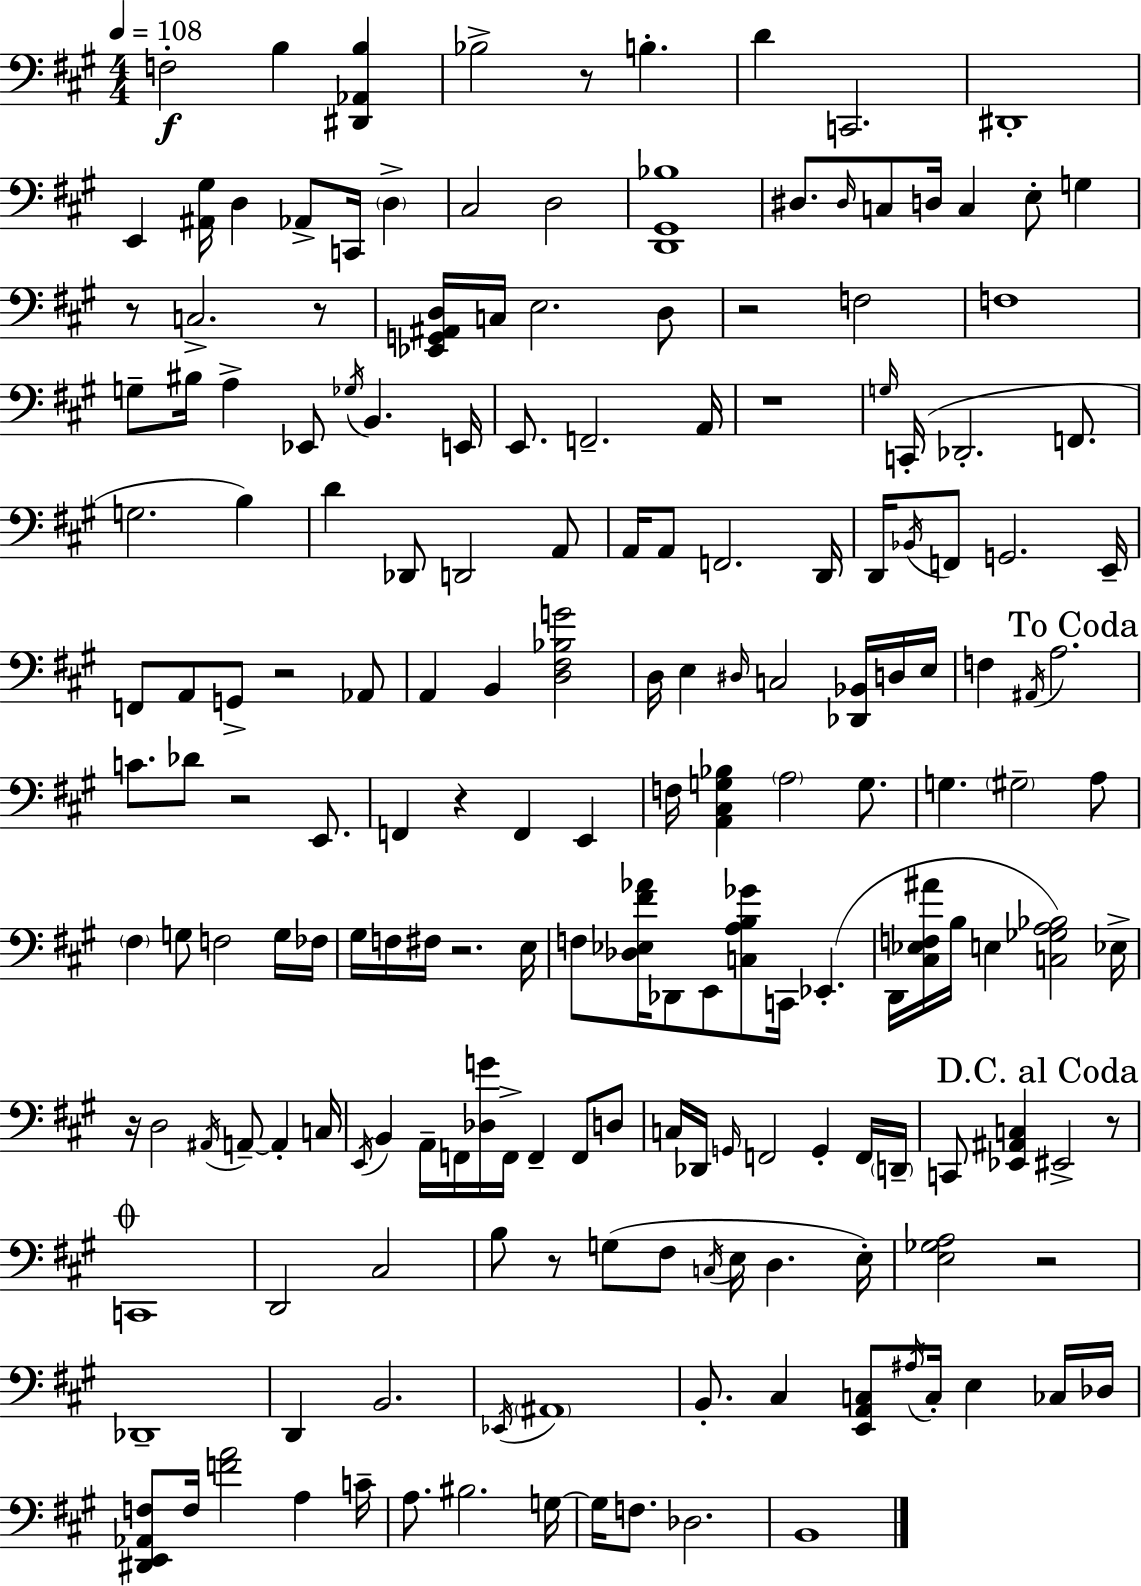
F3/h B3/q [D#2,Ab2,B3]/q Bb3/h R/e B3/q. D4/q C2/h. D#2/w E2/q [A#2,G#3]/s D3/q Ab2/e C2/s D3/q C#3/h D3/h [D2,G#2,Bb3]/w D#3/e. {D#3/s} C3/e D3/s C3/q E3/e G3/q R/e C3/h. R/e [Eb2,G2,A#2,D3]/s C3/s E3/h. D3/e R/h F3/h F3/w G3/e B#3/s A3/q Eb2/e {Gb3/s} B2/q. E2/s E2/e. F2/h. A2/s R/w {G3/s} C2/s Db2/h. F2/e. G3/h. B3/q D4/q Db2/e D2/h A2/e A2/s A2/e F2/h. D2/s D2/s {Bb2/s} F2/e G2/h. E2/s F2/e A2/e G2/e R/h Ab2/e A2/q B2/q [D3,F#3,Bb3,G4]/h D3/s E3/q {D#3/s} C3/h [Db2,Bb2]/s D3/s E3/s F3/q {A#2/s} A3/h. C4/e. Db4/e R/h E2/e. F2/q R/q F2/q E2/q F3/s [A2,C#3,G3,Bb3]/q A3/h G3/e. G3/q. G#3/h A3/e F#3/q G3/e F3/h G3/s Fb3/s G#3/s F3/s F#3/s R/h. E3/s F3/e [Db3,Eb3,F#4,Ab4]/s Db2/e E2/e [C3,A3,B3,Gb4]/e C2/s Eb2/q. D2/s [C#3,Eb3,F3,A#4]/s B3/s E3/q [C3,Gb3,A3,Bb3]/h Eb3/s R/s D3/h {A#2/s} A2/e A2/q C3/s {E2/s} B2/q A2/s F2/s [Db3,G4]/s F2/s F2/q F2/e D3/e C3/s Db2/s {G2/s} F2/h G2/q F2/s D2/s C2/e [Eb2,A#2,C3]/q E#2/h R/e C2/w D2/h C#3/h B3/e R/e G3/e F#3/e {C3/s} E3/s D3/q. E3/s [E3,Gb3,A3]/h R/h Db2/w D2/q B2/h. {Eb2/s} A#2/w B2/e. C#3/q [E2,A2,C3]/e {A#3/s} C3/s E3/q Cb3/s Db3/s [D#2,E2,Ab2,F3]/e F3/s [F4,A4]/h A3/q C4/s A3/e. B#3/h. G3/s G3/s F3/e. Db3/h. B2/w